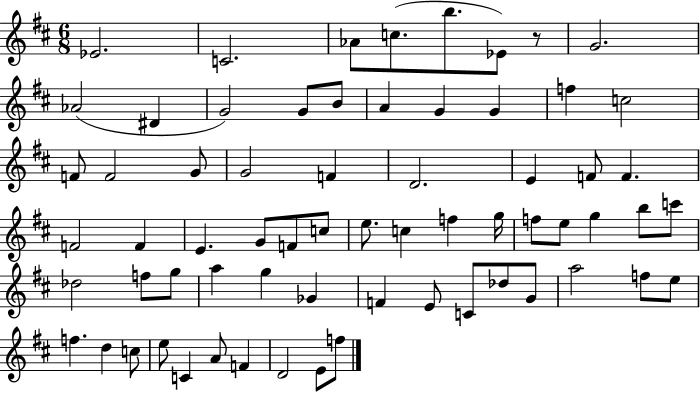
Eb4/h. C4/h. Ab4/e C5/e. B5/e. Eb4/e R/e G4/h. Ab4/h D#4/q G4/h G4/e B4/e A4/q G4/q G4/q F5/q C5/h F4/e F4/h G4/e G4/h F4/q D4/h. E4/q F4/e F4/q. F4/h F4/q E4/q. G4/e F4/e C5/e E5/e. C5/q F5/q G5/s F5/e E5/e G5/q B5/e C6/e Db5/h F5/e G5/e A5/q G5/q Gb4/q F4/q E4/e C4/e Db5/e G4/e A5/h F5/e E5/e F5/q. D5/q C5/e E5/e C4/q A4/e F4/q D4/h E4/e F5/e